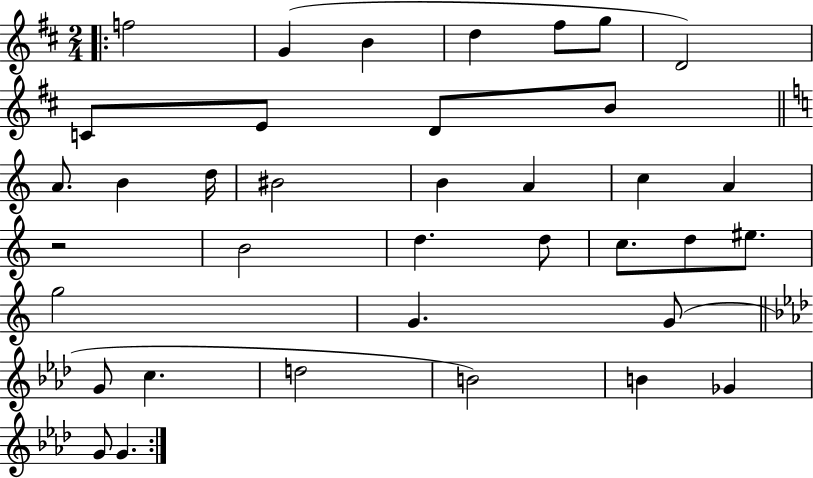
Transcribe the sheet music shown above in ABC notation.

X:1
T:
M:2/4
L:1/8
K:D
|: =f4 | (G2 B2 | d2 f g | D4) |
=C E D B ||
K:C
A3/2 B2 d/2 | ^B4 | B2 A2 | c2 A2 |
z4 | B4 | d3 d | c3/2 d ^e3/2 |
g4 | G3 (G ||
K:Ab
G c3 | =d4 | =B4) | =B2 _G2 |
G G3 :|